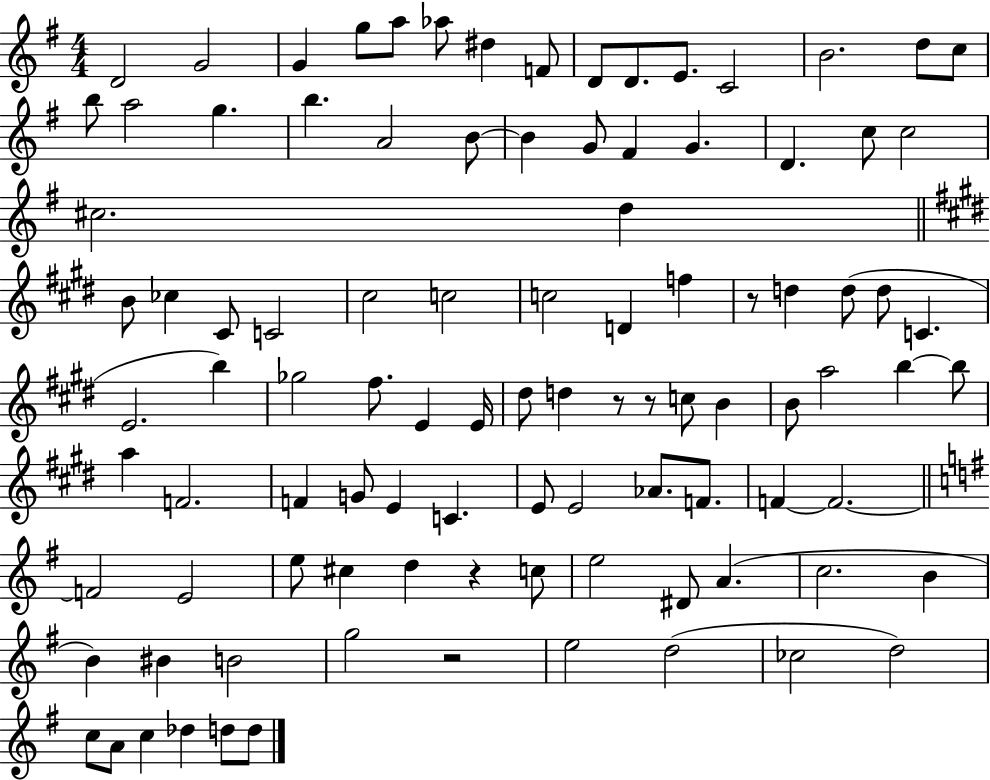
D4/h G4/h G4/q G5/e A5/e Ab5/e D#5/q F4/e D4/e D4/e. E4/e. C4/h B4/h. D5/e C5/e B5/e A5/h G5/q. B5/q. A4/h B4/e B4/q G4/e F#4/q G4/q. D4/q. C5/e C5/h C#5/h. D5/q B4/e Cb5/q C#4/e C4/h C#5/h C5/h C5/h D4/q F5/q R/e D5/q D5/e D5/e C4/q. E4/h. B5/q Gb5/h F#5/e. E4/q E4/s D#5/e D5/q R/e R/e C5/e B4/q B4/e A5/h B5/q B5/e A5/q F4/h. F4/q G4/e E4/q C4/q. E4/e E4/h Ab4/e. F4/e. F4/q F4/h. F4/h E4/h E5/e C#5/q D5/q R/q C5/e E5/h D#4/e A4/q. C5/h. B4/q B4/q B#4/q B4/h G5/h R/h E5/h D5/h Cb5/h D5/h C5/e A4/e C5/q Db5/q D5/e D5/e